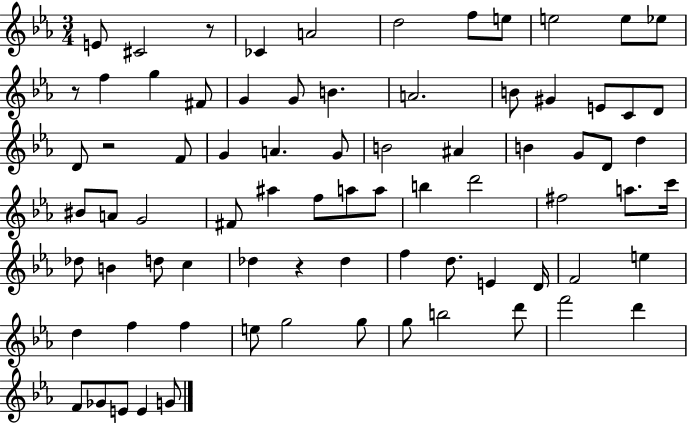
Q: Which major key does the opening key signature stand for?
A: Eb major